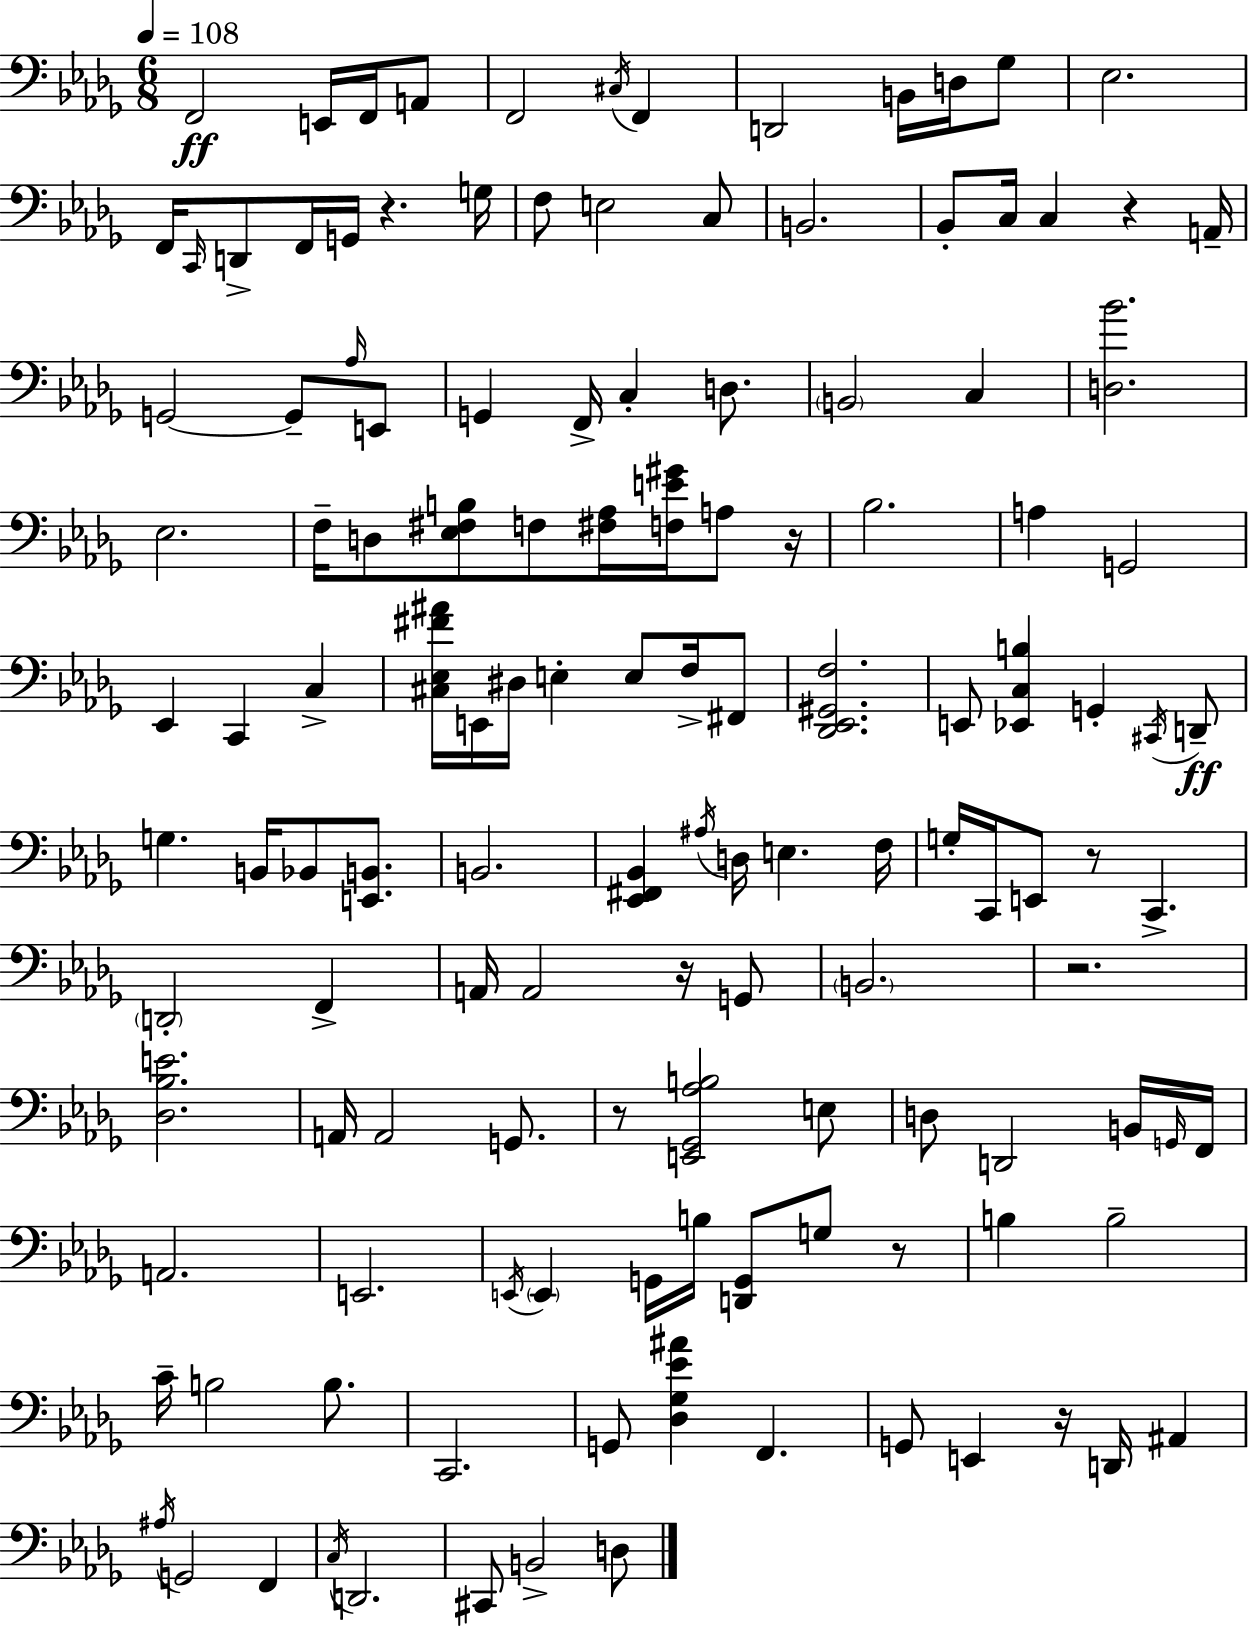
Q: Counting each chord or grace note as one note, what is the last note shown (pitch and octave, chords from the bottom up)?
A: D3